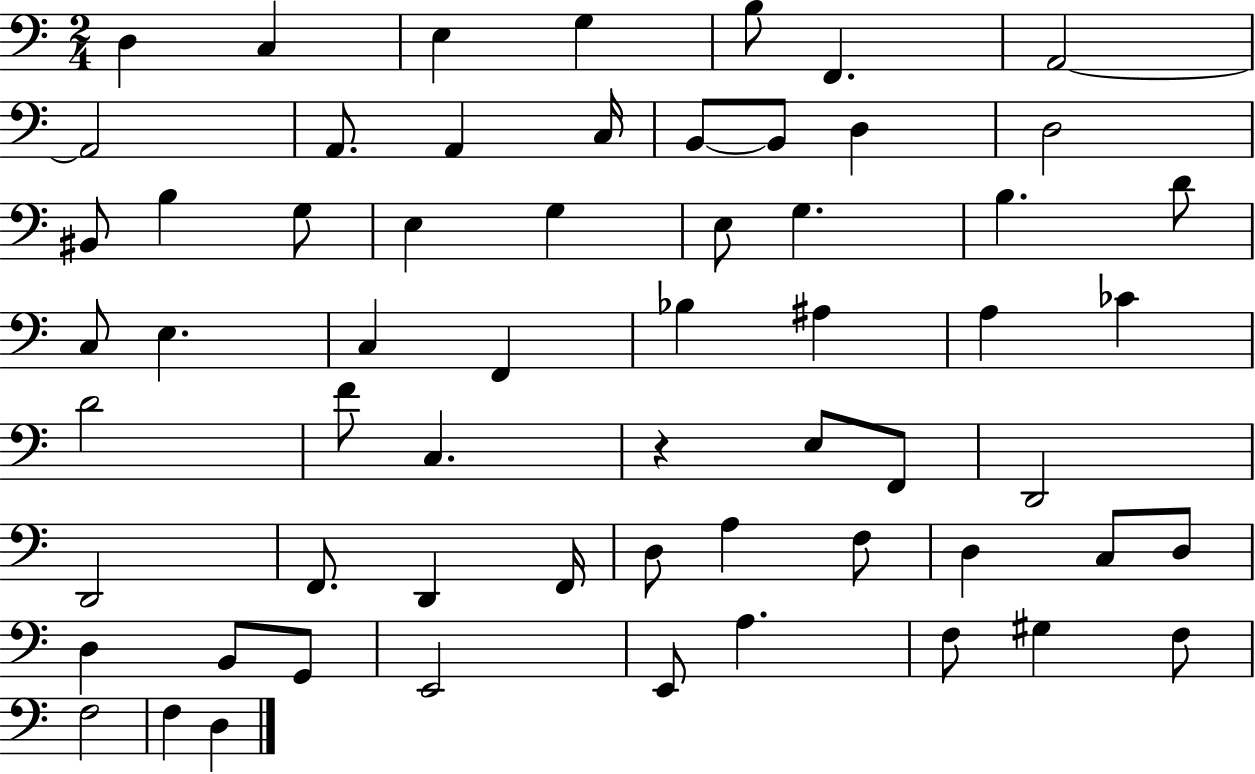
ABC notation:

X:1
T:
M:2/4
L:1/8
K:C clef=bass
D,2 C,2 | E,2 G,2 | B, F,,3 | A,,4- |
A,,4 | A,,3/2 A,,2 C,/2 | B,,- B,, D,2 | D,4 |
^B,, =B,2 G, | E,2 G,2 | E, G,3 | B,3 D |
C, E,3 | C,2 F,,2 | _B,2 ^A,2 | A,2 _C2 |
D4 | F C,3 | z2 E, F,, | D,,4 |
D,,4 | F,,3/2 D,,2 F,,/2 | D, A,2 F, | D,2 C, D, |
D,2 B,, G,, | E,,4 | E,, A,3 | F, ^G,2 F, |
F,4 | F,2 D,2 |]